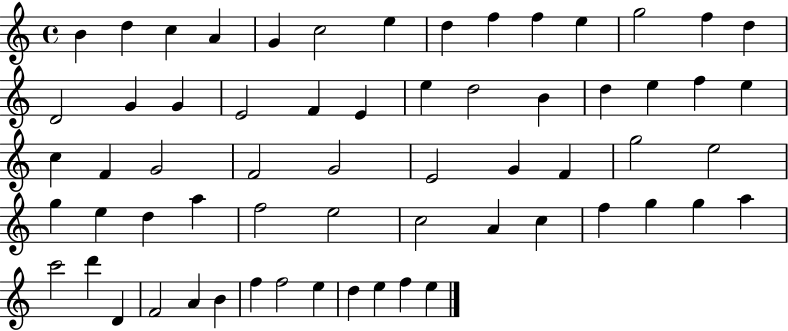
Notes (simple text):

B4/q D5/q C5/q A4/q G4/q C5/h E5/q D5/q F5/q F5/q E5/q G5/h F5/q D5/q D4/h G4/q G4/q E4/h F4/q E4/q E5/q D5/h B4/q D5/q E5/q F5/q E5/q C5/q F4/q G4/h F4/h G4/h E4/h G4/q F4/q G5/h E5/h G5/q E5/q D5/q A5/q F5/h E5/h C5/h A4/q C5/q F5/q G5/q G5/q A5/q C6/h D6/q D4/q F4/h A4/q B4/q F5/q F5/h E5/q D5/q E5/q F5/q E5/q